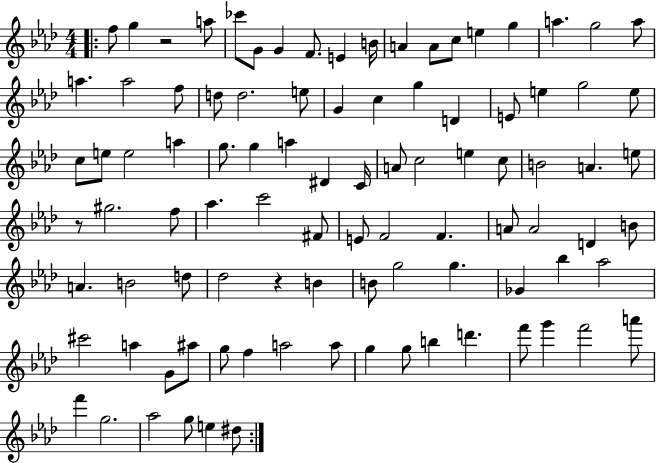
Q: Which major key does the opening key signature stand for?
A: Ab major